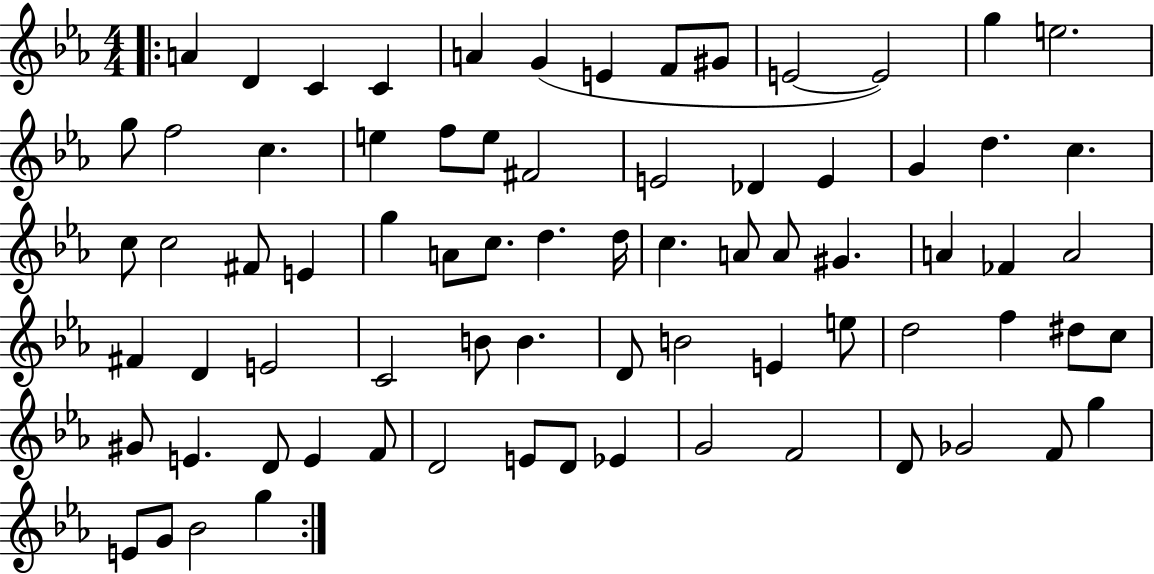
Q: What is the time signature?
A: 4/4